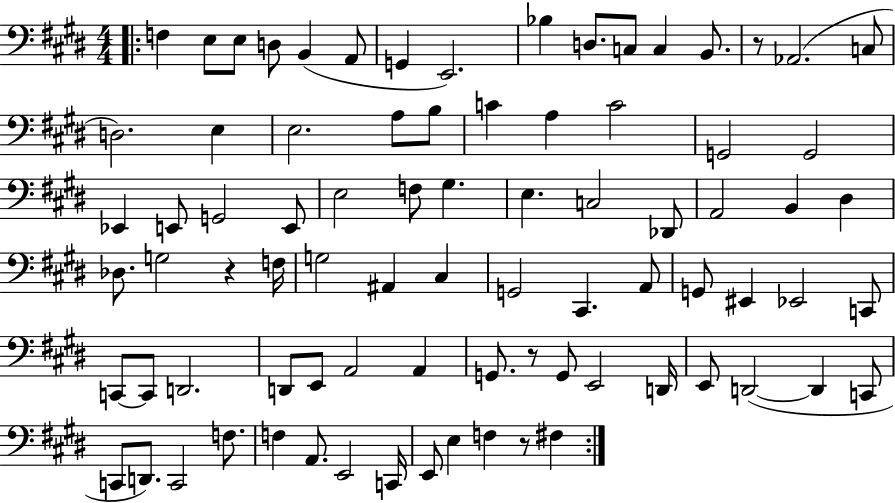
X:1
T:
M:4/4
L:1/8
K:E clef=bass
|: =F,2 E, E, =D, (B,,2 A,, | =G,,2 E,,6) | _B,2 =D,3/2 =C, =C,2 =B,,3/2 | z (_A,,6 =C, |
=D,6) E,2 | E,6 A, B, | =C2 A,2 =C4 | =G,,4 =G,,4 |
_E,,2 =E,, =G,,4 =E,, | E,4 =F, G,3 | E,3 =C,4 _D,, | A,,4 B,,2 D,2 |
_D,3/2 =G,4 z2 =F,/2 | =G,4 ^A,,2 C,2 | =G,,4 C,,3 A,, | =G,, ^E,,2 _E,,4 =C,, |
=C,,- =C,, =D,,6 | =D,, E,, A,,4 A,,2 | =G,,3/2 z =G,, E,,4 =D,,/2 | E,, (=D,,4- =D,,2 =C,, |
=C,, =D,,3/2) =C,,4 =F,3/2 | =F,2 A,,3/2 E,,4 =C,,/2 | E,, E,2 =F,2 z ^F,2 :|